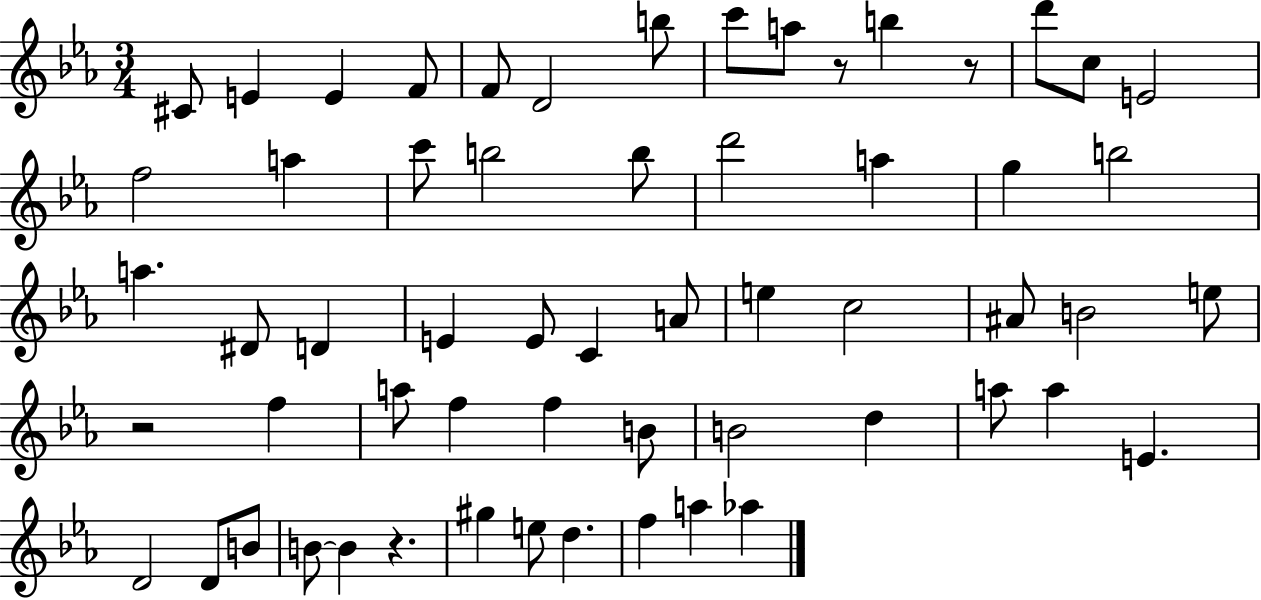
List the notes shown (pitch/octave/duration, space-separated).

C#4/e E4/q E4/q F4/e F4/e D4/h B5/e C6/e A5/e R/e B5/q R/e D6/e C5/e E4/h F5/h A5/q C6/e B5/h B5/e D6/h A5/q G5/q B5/h A5/q. D#4/e D4/q E4/q E4/e C4/q A4/e E5/q C5/h A#4/e B4/h E5/e R/h F5/q A5/e F5/q F5/q B4/e B4/h D5/q A5/e A5/q E4/q. D4/h D4/e B4/e B4/e B4/q R/q. G#5/q E5/e D5/q. F5/q A5/q Ab5/q